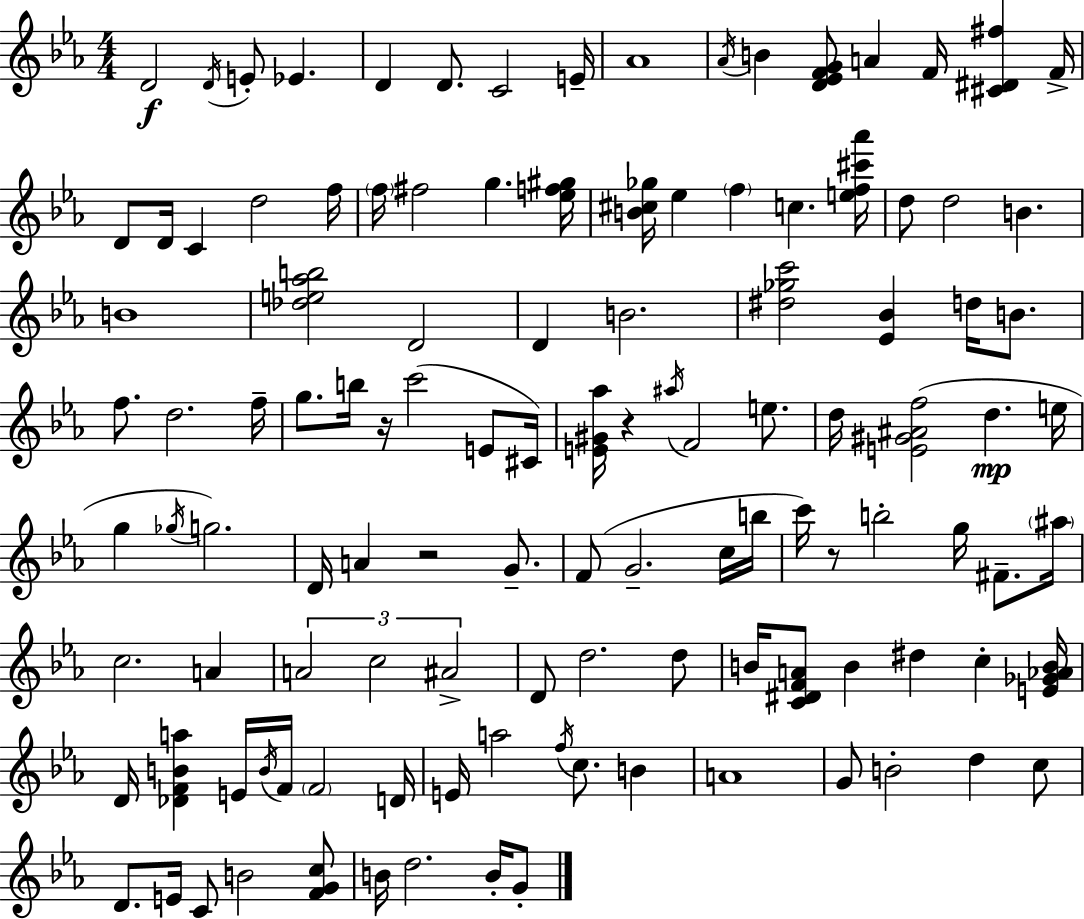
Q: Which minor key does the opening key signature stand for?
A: C minor